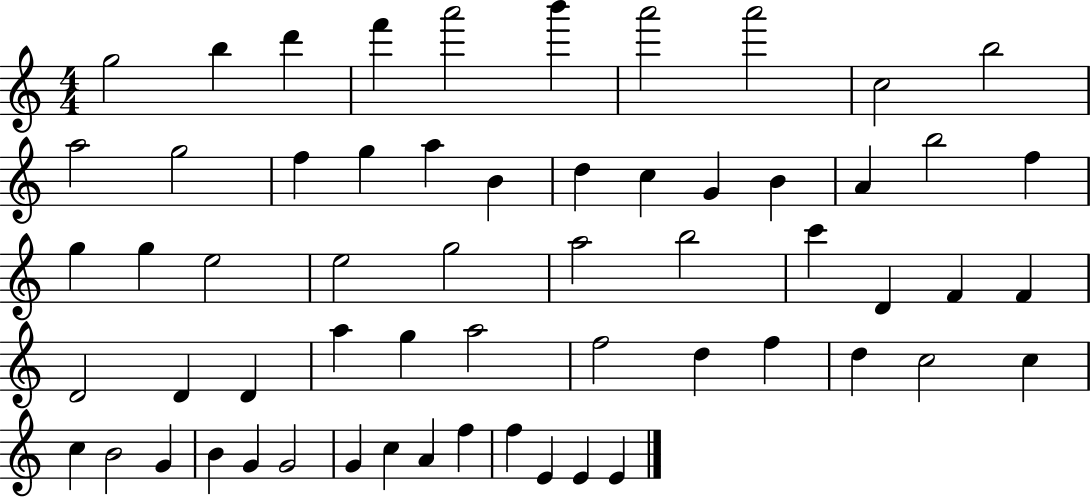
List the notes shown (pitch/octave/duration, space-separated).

G5/h B5/q D6/q F6/q A6/h B6/q A6/h A6/h C5/h B5/h A5/h G5/h F5/q G5/q A5/q B4/q D5/q C5/q G4/q B4/q A4/q B5/h F5/q G5/q G5/q E5/h E5/h G5/h A5/h B5/h C6/q D4/q F4/q F4/q D4/h D4/q D4/q A5/q G5/q A5/h F5/h D5/q F5/q D5/q C5/h C5/q C5/q B4/h G4/q B4/q G4/q G4/h G4/q C5/q A4/q F5/q F5/q E4/q E4/q E4/q